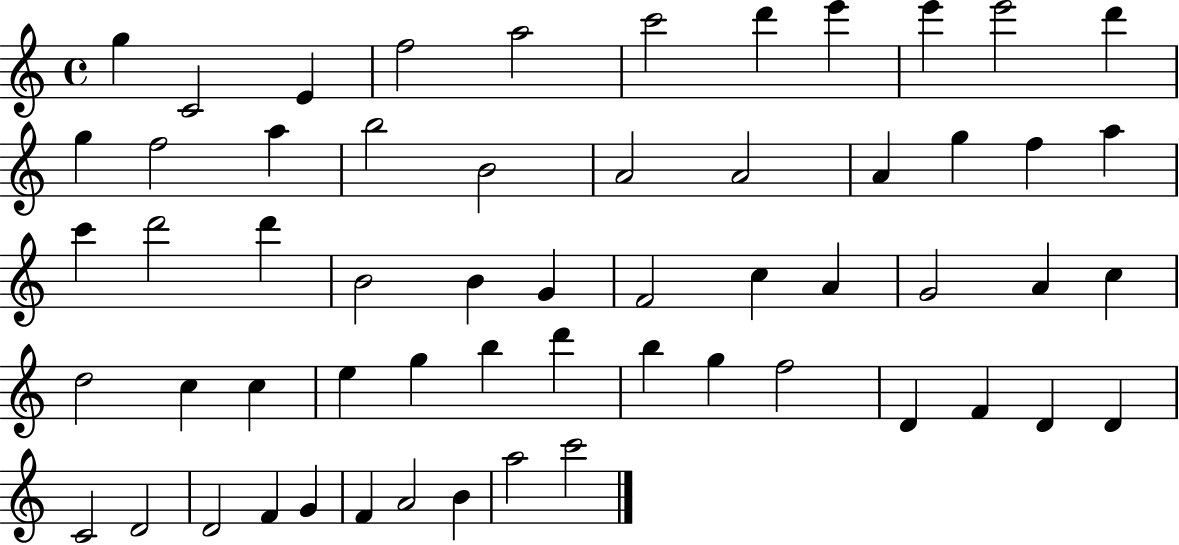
{
  \clef treble
  \time 4/4
  \defaultTimeSignature
  \key c \major
  g''4 c'2 e'4 | f''2 a''2 | c'''2 d'''4 e'''4 | e'''4 e'''2 d'''4 | \break g''4 f''2 a''4 | b''2 b'2 | a'2 a'2 | a'4 g''4 f''4 a''4 | \break c'''4 d'''2 d'''4 | b'2 b'4 g'4 | f'2 c''4 a'4 | g'2 a'4 c''4 | \break d''2 c''4 c''4 | e''4 g''4 b''4 d'''4 | b''4 g''4 f''2 | d'4 f'4 d'4 d'4 | \break c'2 d'2 | d'2 f'4 g'4 | f'4 a'2 b'4 | a''2 c'''2 | \break \bar "|."
}